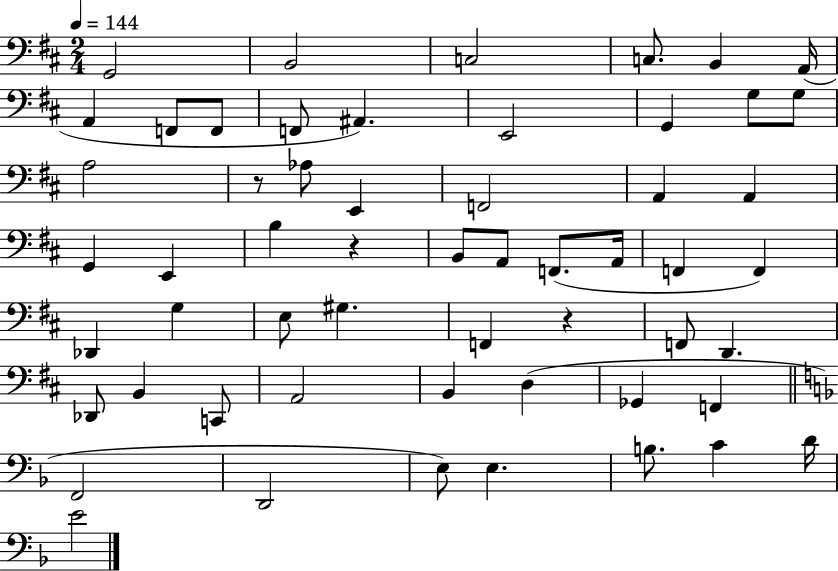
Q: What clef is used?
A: bass